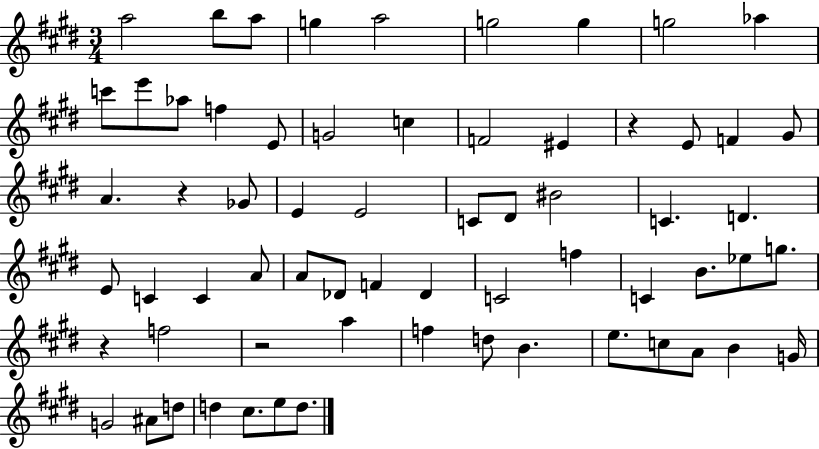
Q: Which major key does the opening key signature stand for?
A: E major